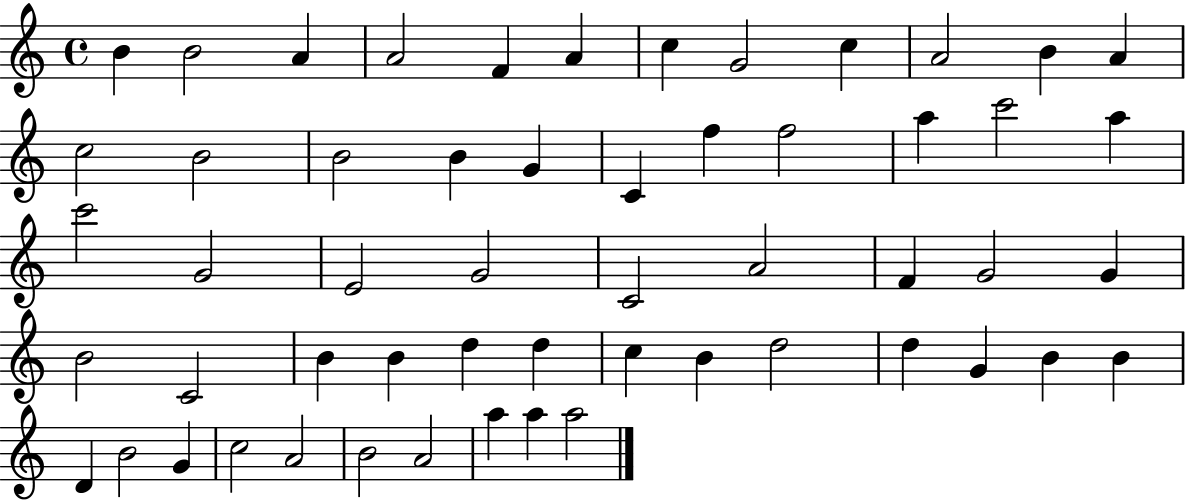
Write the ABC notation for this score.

X:1
T:
M:C
L:1/8
K:C
B2 B4 A2 | A4 F2 A2 | c2 G4 c2 | A4 B2 A2 |
c4 B4 | B4 B2 G2 | C2 f2 f4 | a2 c'4 a2 |
c'4 G4 | E4 G4 | C4 A4 | F2 G4 G2 |
B4 C4 | B2 B2 d2 d2 | c2 B2 d4 | d2 G2 B2 B2 |
D2 B4 G2 | c4 A4 | B4 A4 | a2 a2 a4 |]